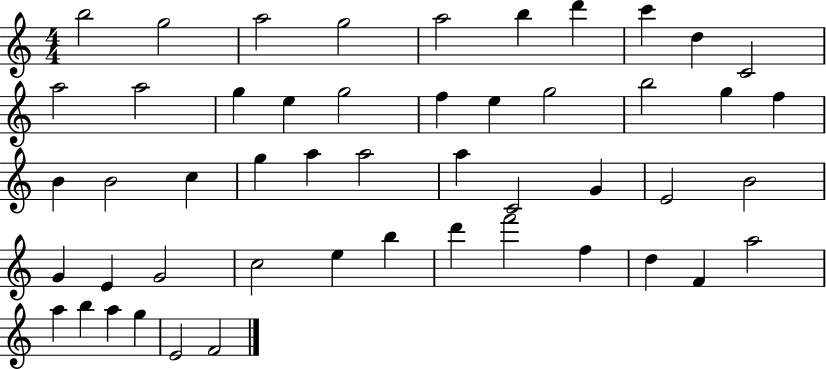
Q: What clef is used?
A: treble